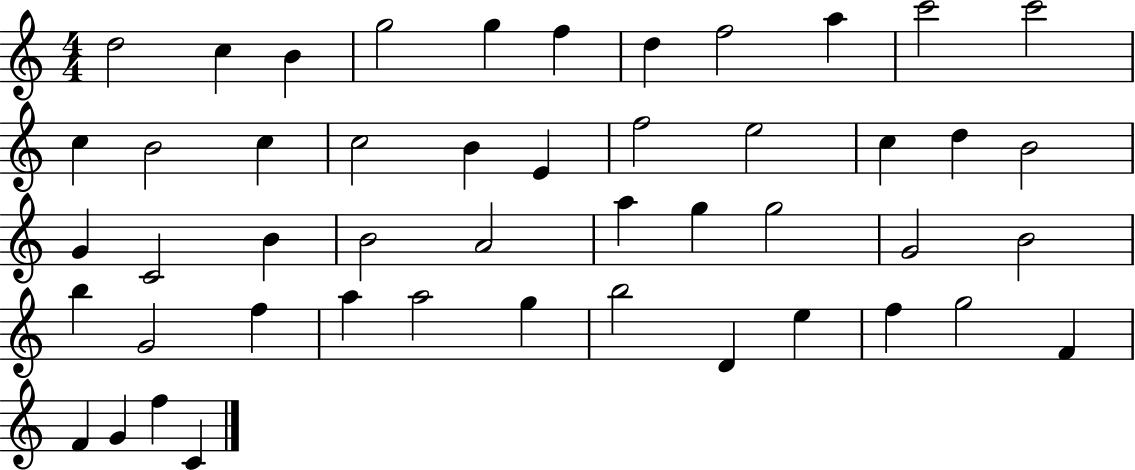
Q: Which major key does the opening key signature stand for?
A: C major